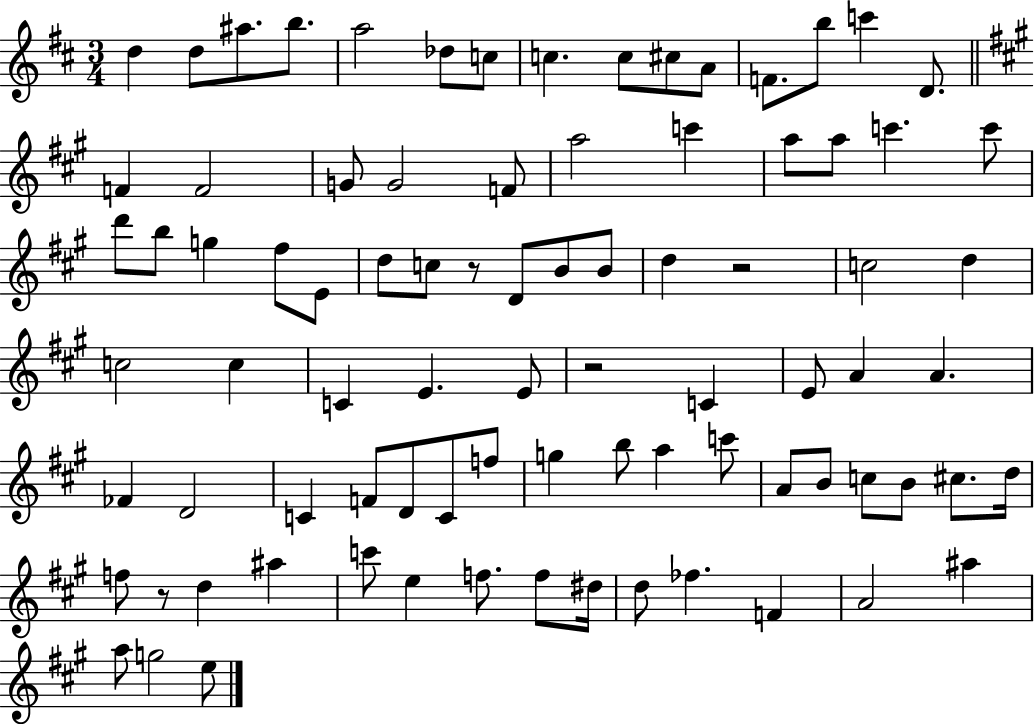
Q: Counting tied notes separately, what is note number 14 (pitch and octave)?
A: C6